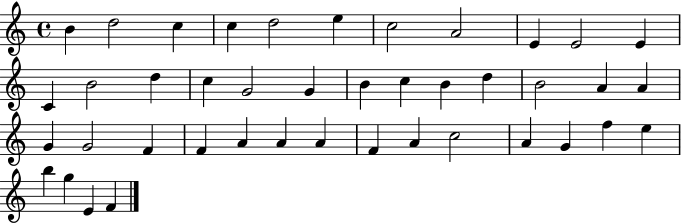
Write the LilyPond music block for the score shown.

{
  \clef treble
  \time 4/4
  \defaultTimeSignature
  \key c \major
  b'4 d''2 c''4 | c''4 d''2 e''4 | c''2 a'2 | e'4 e'2 e'4 | \break c'4 b'2 d''4 | c''4 g'2 g'4 | b'4 c''4 b'4 d''4 | b'2 a'4 a'4 | \break g'4 g'2 f'4 | f'4 a'4 a'4 a'4 | f'4 a'4 c''2 | a'4 g'4 f''4 e''4 | \break b''4 g''4 e'4 f'4 | \bar "|."
}